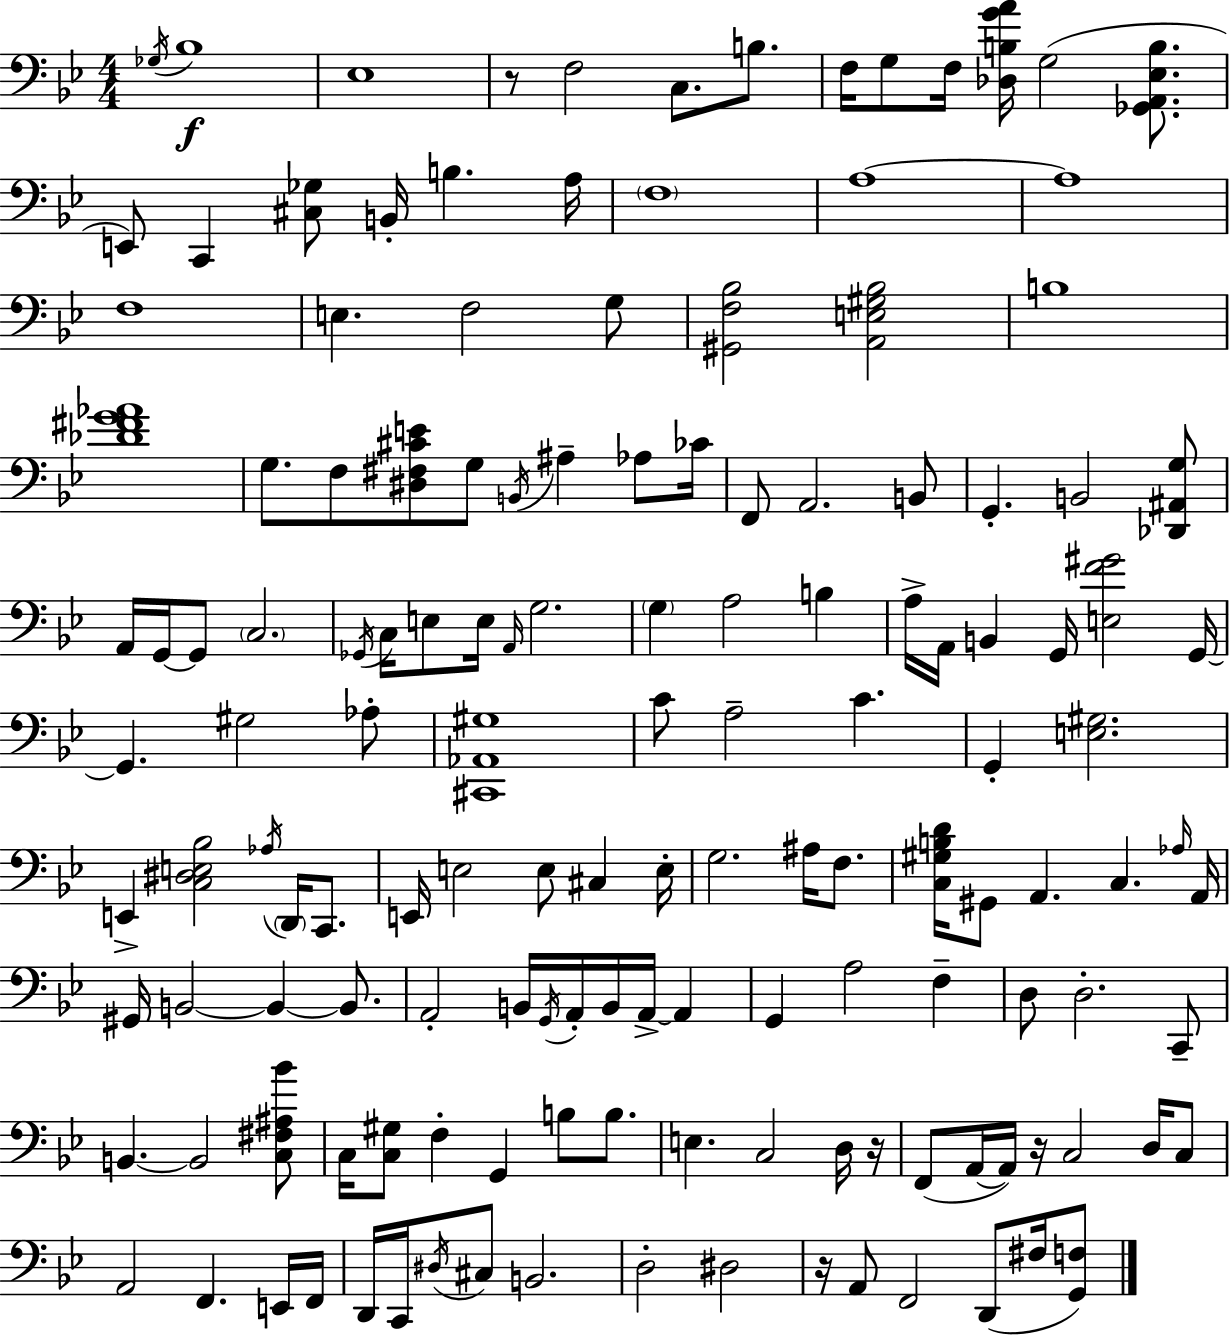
{
  \clef bass
  \numericTimeSignature
  \time 4/4
  \key g \minor
  \acciaccatura { ges16 }\f bes1 | ees1 | r8 f2 c8. b8. | f16 g8 f16 <des b g' a'>16 g2( <ges, a, ees b>8. | \break e,8) c,4 <cis ges>8 b,16-. b4. a16 | \parenthesize f1 | a1~ | a1 | \break f1 | e4. f2 g8 | <gis, f bes>2 <a, e gis bes>2 | b1 | \break <des' fis' g' aes'>1 | g8. f8 <dis fis cis' e'>8 g8 \acciaccatura { b,16 } ais4-- aes8 ces'16 | f,8 a,2. b,8 | g,4.-. b,2 <des, ais, g>8 | \break a,16 g,16~ g,8 \parenthesize c2. | \acciaccatura { ges,16 } c16 e8 e16 \grace { a,16 } g2. | \parenthesize g4 a2 b4 | a16-> a,16 b,4 g,16 <e f' gis'>2 g,16~ | \break g,4. gis2 aes8-. | <cis, aes, gis>1 | c'8 a2-- c'4. | g,4-. <e gis>2. | \break e,4-> <c dis e bes>2 \acciaccatura { aes16 } \parenthesize d,16 c,8. | e,16 e2 e8 cis4 e16-. | g2. ais16 f8. | <c gis b d'>16 gis,8 a,4. c4. \grace { aes16 } a,16 | \break gis,16 b,2~ b,4~ b,8. | a,2-. b,16 \acciaccatura { g,16 } a,16-. b,16 a,16->~ a,4 | g,4 a2 f4-- | d8 d2.-. c,8-- | \break b,4.~ b,2 <c fis ais bes'>8 | c16 <c gis>8 f4-. g,4 b8 b8. | e4. c2 d16 r16 | f,8( a,16~ a,16) r16 c2 d16 c8 | \break a,2 f,4. e,16 f,16 | d,16 c,16 \acciaccatura { dis16 } cis8 b,2. | d2-. dis2 | r16 a,8 f,2 d,8( fis16 <g, f>8) | \break \bar "|."
}